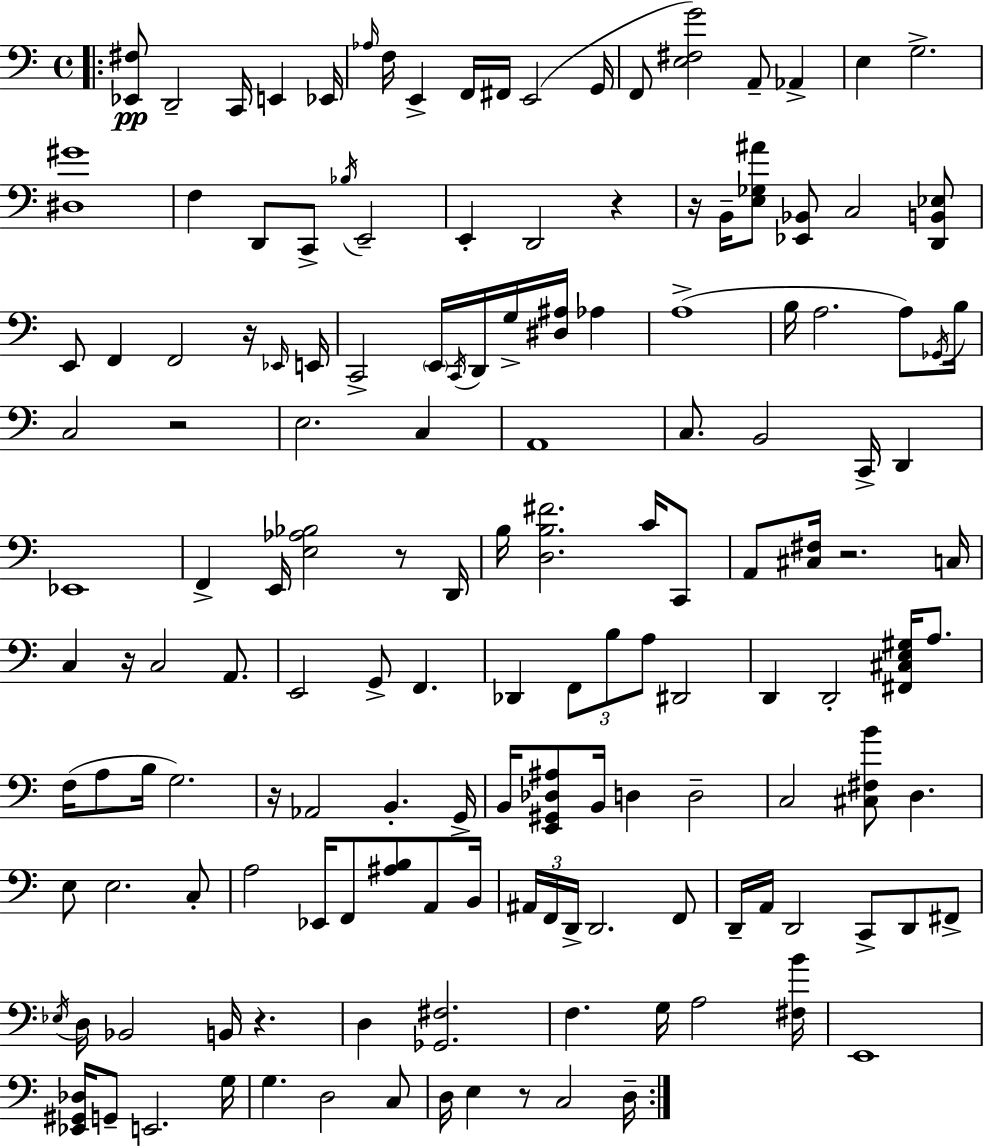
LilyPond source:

{
  \clef bass
  \time 4/4
  \defaultTimeSignature
  \key a \minor
  \repeat volta 2 { \bar ".|:" <ees, fis>8\pp d,2-- c,16 e,4 ees,16 | \grace { aes16 } f16 e,4-> f,16 fis,16 e,2( g,16 | f,8 <e fis g'>2) a,8-- aes,4-> | e4 g2.-> | \break <dis gis'>1 | f4 d,8 c,8-> \acciaccatura { bes16 } e,2-- | e,4-. d,2 r4 | r16 b,16-- <e ges ais'>8 <ees, bes,>8 c2 <d, b, ees>8 | \break e,8 f,4 f,2 r16 \grace { ees,16 } e,16 | c,2-> \parenthesize e,16 \acciaccatura { c,16 } d,16 g16-> <dis ais>16 aes4 | a1->( | b16 a2. a8) \acciaccatura { ges,16 } b16 | \break c2 r2 | e2. c4 | a,1 | c8. b,2 c,16-> d,4 | \break ees,1 | f,4-> e,16 <e aes bes>2 r8 d,16 | b16 <d b fis'>2. c'16 c,8 | a,8 <cis fis>16 r2. c16 | \break c4 r16 c2 a,8. | e,2 g,8-> f,4. | des,4 \tuplet 3/2 { f,8 b8 a8 } dis,2 | d,4 d,2-. <fis, cis e gis>16 a8. | \break f16( a8 b16 g2.) | r16 aes,2 b,4.-. g,16-> | b,16 <e, gis, des ais>8 b,16 d4 d2-- | c2 <cis fis b'>8 d4. | \break e8 e2. c8-. | a2 ees,16 f,8 <ais b>8 a,8 b,16 | \tuplet 3/2 { ais,16 f,16 d,16-> } d,2. f,8 | d,16-- a,16 d,2 c,8-> d,8 fis,8-> | \break \acciaccatura { ees16 } d16 bes,2 b,16 r4. | d4 <ges, fis>2. | f4. g16 a2 <fis b'>16 | e,1 | \break <ees, gis, des>16 g,8-- e,2. g16 | g4. d2 c8 | d16 e4 r8 c2 d16-- | }
}